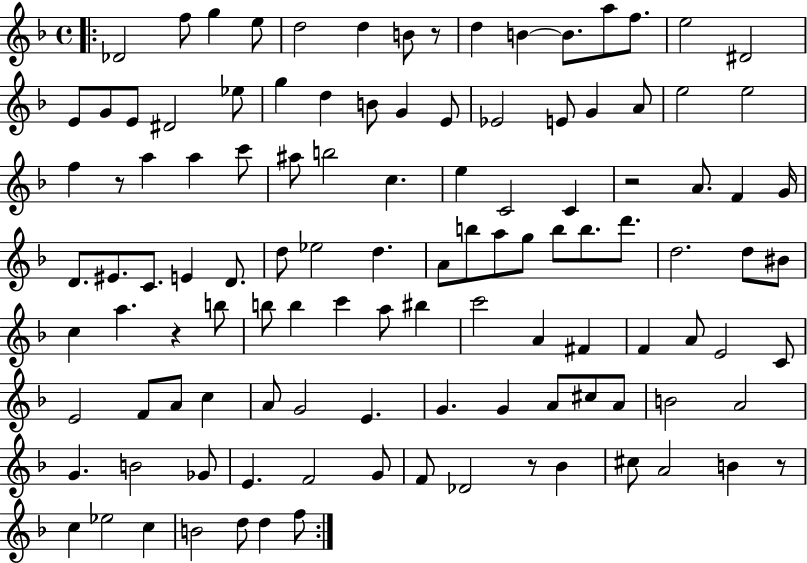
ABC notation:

X:1
T:
M:C
L:1/8
K:F
|: _D4 f g2 e | d4 d2 =B z | d2 =B2- =B3/2 a f3/2 | e4 ^D4 |
E G E ^D4 _e | g2 d2 =B G2 E | _E4 =E G2 A | e4 e4 |
f2 z a2 a2 c' | ^a =b4 c3 | e2 C4 C2 | z4 A3/2 F2 G/2 |
D3/2 ^E3/2 C3/2 =E2 D3/2 | d _e4 d3 | A =b a g =b =b3/2 d'3/2 | d6 d ^B |
c2 a3 z2 =b | =b =b2 c'2 a ^b2 | c'4 A2 ^F2 | F2 A E4 C |
E4 F A c2 | A G4 E3 | G3 G2 A ^c A | =B4 A4 |
G3 =B4 _G | E3 F4 G | F _D4 z B2 | ^c A4 =B2 z |
c2 _e4 c2 | =B4 d d2 f :|